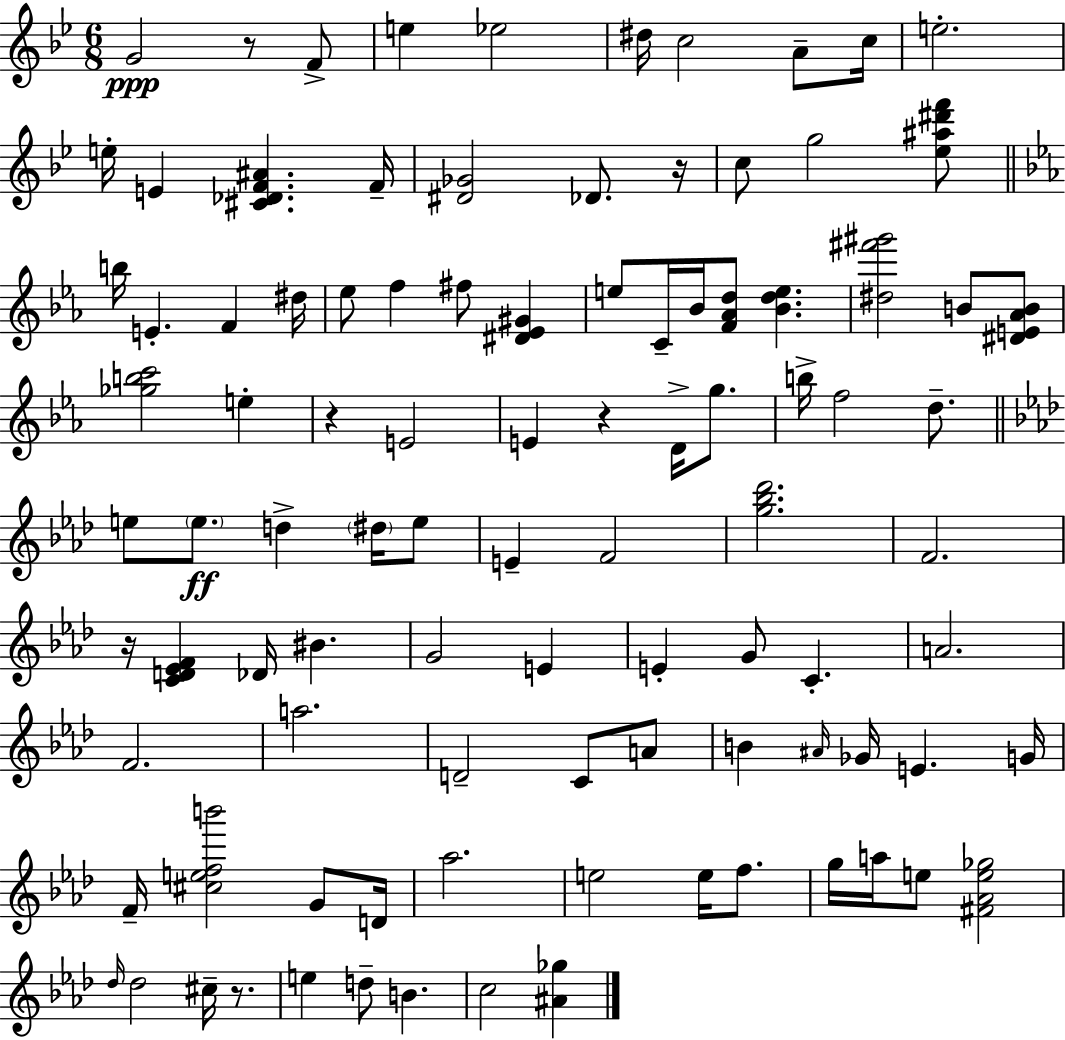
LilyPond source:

{
  \clef treble
  \numericTimeSignature
  \time 6/8
  \key bes \major
  g'2\ppp r8 f'8-> | e''4 ees''2 | dis''16 c''2 a'8-- c''16 | e''2.-. | \break e''16-. e'4 <cis' des' f' ais'>4. f'16-- | <dis' ges'>2 des'8. r16 | c''8 g''2 <ees'' ais'' dis''' f'''>8 | \bar "||" \break \key c \minor b''16 e'4.-. f'4 dis''16 | ees''8 f''4 fis''8 <dis' ees' gis'>4 | e''8 c'16-- bes'16 <f' aes' d''>8 <bes' d'' e''>4. | <dis'' fis''' gis'''>2 b'8 <dis' e' aes' b'>8 | \break <ges'' b'' c'''>2 e''4-. | r4 e'2 | e'4 r4 d'16-> g''8. | b''16-> f''2 d''8.-- | \break \bar "||" \break \key aes \major e''8 \parenthesize e''8.\ff d''4-> \parenthesize dis''16 e''8 | e'4-- f'2 | <g'' bes'' des'''>2. | f'2. | \break r16 <c' d' ees' f'>4 des'16 bis'4. | g'2 e'4 | e'4-. g'8 c'4.-. | a'2. | \break f'2. | a''2. | d'2-- c'8 a'8 | b'4 \grace { ais'16 } ges'16 e'4. g'16 | \break f'16-- <cis'' e'' f'' b'''>2 g'8 d'16 | aes''2. | e''2 e''16 f''8. | g''16 a''16 e''8 <fis' aes' e'' ges''>2 | \break \grace { des''16 } des''2 cis''16-- r8. | e''4 d''8-- b'4. | c''2 <ais' ges''>4 | \bar "|."
}